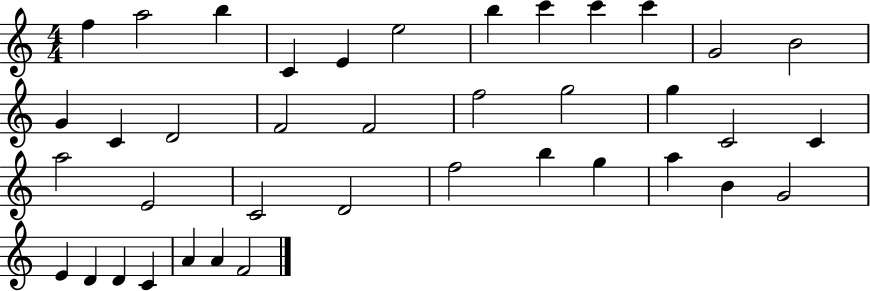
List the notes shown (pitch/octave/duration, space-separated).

F5/q A5/h B5/q C4/q E4/q E5/h B5/q C6/q C6/q C6/q G4/h B4/h G4/q C4/q D4/h F4/h F4/h F5/h G5/h G5/q C4/h C4/q A5/h E4/h C4/h D4/h F5/h B5/q G5/q A5/q B4/q G4/h E4/q D4/q D4/q C4/q A4/q A4/q F4/h